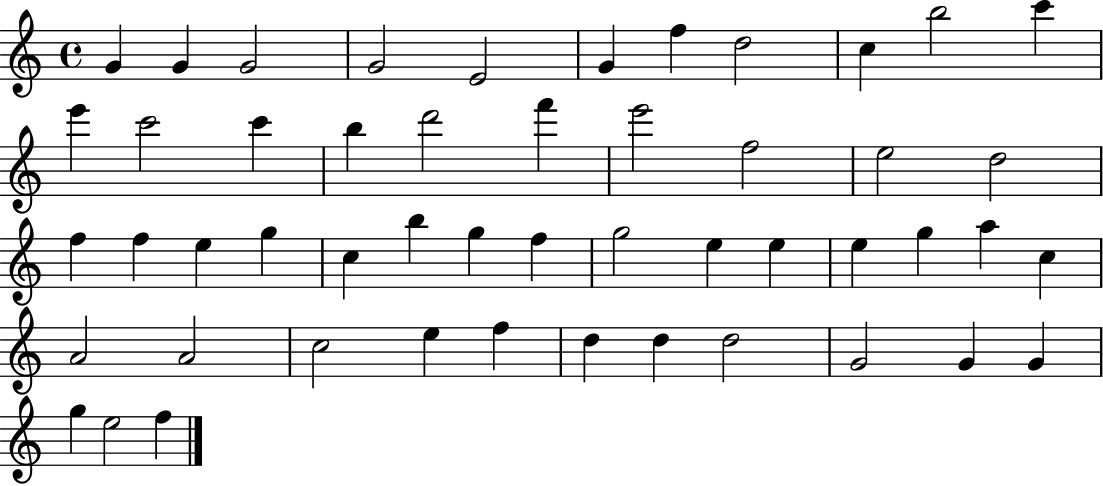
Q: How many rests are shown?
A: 0